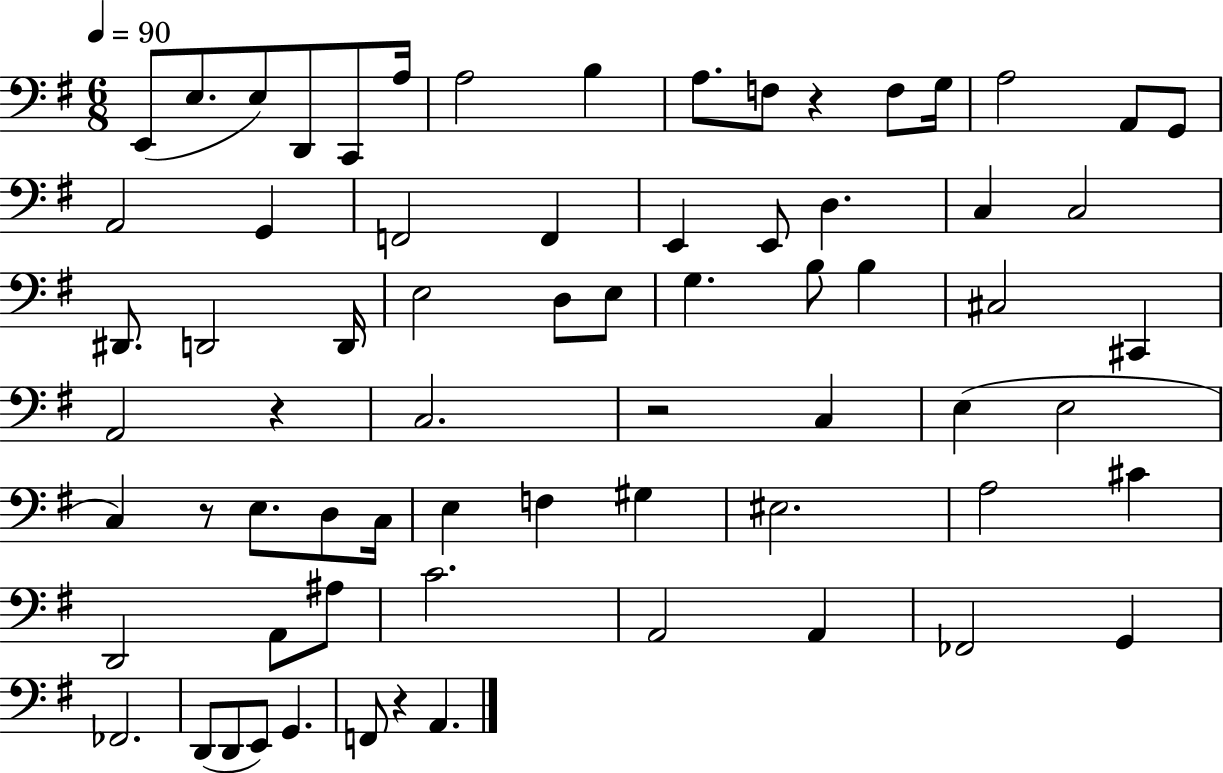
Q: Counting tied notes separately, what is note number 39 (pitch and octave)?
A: E3